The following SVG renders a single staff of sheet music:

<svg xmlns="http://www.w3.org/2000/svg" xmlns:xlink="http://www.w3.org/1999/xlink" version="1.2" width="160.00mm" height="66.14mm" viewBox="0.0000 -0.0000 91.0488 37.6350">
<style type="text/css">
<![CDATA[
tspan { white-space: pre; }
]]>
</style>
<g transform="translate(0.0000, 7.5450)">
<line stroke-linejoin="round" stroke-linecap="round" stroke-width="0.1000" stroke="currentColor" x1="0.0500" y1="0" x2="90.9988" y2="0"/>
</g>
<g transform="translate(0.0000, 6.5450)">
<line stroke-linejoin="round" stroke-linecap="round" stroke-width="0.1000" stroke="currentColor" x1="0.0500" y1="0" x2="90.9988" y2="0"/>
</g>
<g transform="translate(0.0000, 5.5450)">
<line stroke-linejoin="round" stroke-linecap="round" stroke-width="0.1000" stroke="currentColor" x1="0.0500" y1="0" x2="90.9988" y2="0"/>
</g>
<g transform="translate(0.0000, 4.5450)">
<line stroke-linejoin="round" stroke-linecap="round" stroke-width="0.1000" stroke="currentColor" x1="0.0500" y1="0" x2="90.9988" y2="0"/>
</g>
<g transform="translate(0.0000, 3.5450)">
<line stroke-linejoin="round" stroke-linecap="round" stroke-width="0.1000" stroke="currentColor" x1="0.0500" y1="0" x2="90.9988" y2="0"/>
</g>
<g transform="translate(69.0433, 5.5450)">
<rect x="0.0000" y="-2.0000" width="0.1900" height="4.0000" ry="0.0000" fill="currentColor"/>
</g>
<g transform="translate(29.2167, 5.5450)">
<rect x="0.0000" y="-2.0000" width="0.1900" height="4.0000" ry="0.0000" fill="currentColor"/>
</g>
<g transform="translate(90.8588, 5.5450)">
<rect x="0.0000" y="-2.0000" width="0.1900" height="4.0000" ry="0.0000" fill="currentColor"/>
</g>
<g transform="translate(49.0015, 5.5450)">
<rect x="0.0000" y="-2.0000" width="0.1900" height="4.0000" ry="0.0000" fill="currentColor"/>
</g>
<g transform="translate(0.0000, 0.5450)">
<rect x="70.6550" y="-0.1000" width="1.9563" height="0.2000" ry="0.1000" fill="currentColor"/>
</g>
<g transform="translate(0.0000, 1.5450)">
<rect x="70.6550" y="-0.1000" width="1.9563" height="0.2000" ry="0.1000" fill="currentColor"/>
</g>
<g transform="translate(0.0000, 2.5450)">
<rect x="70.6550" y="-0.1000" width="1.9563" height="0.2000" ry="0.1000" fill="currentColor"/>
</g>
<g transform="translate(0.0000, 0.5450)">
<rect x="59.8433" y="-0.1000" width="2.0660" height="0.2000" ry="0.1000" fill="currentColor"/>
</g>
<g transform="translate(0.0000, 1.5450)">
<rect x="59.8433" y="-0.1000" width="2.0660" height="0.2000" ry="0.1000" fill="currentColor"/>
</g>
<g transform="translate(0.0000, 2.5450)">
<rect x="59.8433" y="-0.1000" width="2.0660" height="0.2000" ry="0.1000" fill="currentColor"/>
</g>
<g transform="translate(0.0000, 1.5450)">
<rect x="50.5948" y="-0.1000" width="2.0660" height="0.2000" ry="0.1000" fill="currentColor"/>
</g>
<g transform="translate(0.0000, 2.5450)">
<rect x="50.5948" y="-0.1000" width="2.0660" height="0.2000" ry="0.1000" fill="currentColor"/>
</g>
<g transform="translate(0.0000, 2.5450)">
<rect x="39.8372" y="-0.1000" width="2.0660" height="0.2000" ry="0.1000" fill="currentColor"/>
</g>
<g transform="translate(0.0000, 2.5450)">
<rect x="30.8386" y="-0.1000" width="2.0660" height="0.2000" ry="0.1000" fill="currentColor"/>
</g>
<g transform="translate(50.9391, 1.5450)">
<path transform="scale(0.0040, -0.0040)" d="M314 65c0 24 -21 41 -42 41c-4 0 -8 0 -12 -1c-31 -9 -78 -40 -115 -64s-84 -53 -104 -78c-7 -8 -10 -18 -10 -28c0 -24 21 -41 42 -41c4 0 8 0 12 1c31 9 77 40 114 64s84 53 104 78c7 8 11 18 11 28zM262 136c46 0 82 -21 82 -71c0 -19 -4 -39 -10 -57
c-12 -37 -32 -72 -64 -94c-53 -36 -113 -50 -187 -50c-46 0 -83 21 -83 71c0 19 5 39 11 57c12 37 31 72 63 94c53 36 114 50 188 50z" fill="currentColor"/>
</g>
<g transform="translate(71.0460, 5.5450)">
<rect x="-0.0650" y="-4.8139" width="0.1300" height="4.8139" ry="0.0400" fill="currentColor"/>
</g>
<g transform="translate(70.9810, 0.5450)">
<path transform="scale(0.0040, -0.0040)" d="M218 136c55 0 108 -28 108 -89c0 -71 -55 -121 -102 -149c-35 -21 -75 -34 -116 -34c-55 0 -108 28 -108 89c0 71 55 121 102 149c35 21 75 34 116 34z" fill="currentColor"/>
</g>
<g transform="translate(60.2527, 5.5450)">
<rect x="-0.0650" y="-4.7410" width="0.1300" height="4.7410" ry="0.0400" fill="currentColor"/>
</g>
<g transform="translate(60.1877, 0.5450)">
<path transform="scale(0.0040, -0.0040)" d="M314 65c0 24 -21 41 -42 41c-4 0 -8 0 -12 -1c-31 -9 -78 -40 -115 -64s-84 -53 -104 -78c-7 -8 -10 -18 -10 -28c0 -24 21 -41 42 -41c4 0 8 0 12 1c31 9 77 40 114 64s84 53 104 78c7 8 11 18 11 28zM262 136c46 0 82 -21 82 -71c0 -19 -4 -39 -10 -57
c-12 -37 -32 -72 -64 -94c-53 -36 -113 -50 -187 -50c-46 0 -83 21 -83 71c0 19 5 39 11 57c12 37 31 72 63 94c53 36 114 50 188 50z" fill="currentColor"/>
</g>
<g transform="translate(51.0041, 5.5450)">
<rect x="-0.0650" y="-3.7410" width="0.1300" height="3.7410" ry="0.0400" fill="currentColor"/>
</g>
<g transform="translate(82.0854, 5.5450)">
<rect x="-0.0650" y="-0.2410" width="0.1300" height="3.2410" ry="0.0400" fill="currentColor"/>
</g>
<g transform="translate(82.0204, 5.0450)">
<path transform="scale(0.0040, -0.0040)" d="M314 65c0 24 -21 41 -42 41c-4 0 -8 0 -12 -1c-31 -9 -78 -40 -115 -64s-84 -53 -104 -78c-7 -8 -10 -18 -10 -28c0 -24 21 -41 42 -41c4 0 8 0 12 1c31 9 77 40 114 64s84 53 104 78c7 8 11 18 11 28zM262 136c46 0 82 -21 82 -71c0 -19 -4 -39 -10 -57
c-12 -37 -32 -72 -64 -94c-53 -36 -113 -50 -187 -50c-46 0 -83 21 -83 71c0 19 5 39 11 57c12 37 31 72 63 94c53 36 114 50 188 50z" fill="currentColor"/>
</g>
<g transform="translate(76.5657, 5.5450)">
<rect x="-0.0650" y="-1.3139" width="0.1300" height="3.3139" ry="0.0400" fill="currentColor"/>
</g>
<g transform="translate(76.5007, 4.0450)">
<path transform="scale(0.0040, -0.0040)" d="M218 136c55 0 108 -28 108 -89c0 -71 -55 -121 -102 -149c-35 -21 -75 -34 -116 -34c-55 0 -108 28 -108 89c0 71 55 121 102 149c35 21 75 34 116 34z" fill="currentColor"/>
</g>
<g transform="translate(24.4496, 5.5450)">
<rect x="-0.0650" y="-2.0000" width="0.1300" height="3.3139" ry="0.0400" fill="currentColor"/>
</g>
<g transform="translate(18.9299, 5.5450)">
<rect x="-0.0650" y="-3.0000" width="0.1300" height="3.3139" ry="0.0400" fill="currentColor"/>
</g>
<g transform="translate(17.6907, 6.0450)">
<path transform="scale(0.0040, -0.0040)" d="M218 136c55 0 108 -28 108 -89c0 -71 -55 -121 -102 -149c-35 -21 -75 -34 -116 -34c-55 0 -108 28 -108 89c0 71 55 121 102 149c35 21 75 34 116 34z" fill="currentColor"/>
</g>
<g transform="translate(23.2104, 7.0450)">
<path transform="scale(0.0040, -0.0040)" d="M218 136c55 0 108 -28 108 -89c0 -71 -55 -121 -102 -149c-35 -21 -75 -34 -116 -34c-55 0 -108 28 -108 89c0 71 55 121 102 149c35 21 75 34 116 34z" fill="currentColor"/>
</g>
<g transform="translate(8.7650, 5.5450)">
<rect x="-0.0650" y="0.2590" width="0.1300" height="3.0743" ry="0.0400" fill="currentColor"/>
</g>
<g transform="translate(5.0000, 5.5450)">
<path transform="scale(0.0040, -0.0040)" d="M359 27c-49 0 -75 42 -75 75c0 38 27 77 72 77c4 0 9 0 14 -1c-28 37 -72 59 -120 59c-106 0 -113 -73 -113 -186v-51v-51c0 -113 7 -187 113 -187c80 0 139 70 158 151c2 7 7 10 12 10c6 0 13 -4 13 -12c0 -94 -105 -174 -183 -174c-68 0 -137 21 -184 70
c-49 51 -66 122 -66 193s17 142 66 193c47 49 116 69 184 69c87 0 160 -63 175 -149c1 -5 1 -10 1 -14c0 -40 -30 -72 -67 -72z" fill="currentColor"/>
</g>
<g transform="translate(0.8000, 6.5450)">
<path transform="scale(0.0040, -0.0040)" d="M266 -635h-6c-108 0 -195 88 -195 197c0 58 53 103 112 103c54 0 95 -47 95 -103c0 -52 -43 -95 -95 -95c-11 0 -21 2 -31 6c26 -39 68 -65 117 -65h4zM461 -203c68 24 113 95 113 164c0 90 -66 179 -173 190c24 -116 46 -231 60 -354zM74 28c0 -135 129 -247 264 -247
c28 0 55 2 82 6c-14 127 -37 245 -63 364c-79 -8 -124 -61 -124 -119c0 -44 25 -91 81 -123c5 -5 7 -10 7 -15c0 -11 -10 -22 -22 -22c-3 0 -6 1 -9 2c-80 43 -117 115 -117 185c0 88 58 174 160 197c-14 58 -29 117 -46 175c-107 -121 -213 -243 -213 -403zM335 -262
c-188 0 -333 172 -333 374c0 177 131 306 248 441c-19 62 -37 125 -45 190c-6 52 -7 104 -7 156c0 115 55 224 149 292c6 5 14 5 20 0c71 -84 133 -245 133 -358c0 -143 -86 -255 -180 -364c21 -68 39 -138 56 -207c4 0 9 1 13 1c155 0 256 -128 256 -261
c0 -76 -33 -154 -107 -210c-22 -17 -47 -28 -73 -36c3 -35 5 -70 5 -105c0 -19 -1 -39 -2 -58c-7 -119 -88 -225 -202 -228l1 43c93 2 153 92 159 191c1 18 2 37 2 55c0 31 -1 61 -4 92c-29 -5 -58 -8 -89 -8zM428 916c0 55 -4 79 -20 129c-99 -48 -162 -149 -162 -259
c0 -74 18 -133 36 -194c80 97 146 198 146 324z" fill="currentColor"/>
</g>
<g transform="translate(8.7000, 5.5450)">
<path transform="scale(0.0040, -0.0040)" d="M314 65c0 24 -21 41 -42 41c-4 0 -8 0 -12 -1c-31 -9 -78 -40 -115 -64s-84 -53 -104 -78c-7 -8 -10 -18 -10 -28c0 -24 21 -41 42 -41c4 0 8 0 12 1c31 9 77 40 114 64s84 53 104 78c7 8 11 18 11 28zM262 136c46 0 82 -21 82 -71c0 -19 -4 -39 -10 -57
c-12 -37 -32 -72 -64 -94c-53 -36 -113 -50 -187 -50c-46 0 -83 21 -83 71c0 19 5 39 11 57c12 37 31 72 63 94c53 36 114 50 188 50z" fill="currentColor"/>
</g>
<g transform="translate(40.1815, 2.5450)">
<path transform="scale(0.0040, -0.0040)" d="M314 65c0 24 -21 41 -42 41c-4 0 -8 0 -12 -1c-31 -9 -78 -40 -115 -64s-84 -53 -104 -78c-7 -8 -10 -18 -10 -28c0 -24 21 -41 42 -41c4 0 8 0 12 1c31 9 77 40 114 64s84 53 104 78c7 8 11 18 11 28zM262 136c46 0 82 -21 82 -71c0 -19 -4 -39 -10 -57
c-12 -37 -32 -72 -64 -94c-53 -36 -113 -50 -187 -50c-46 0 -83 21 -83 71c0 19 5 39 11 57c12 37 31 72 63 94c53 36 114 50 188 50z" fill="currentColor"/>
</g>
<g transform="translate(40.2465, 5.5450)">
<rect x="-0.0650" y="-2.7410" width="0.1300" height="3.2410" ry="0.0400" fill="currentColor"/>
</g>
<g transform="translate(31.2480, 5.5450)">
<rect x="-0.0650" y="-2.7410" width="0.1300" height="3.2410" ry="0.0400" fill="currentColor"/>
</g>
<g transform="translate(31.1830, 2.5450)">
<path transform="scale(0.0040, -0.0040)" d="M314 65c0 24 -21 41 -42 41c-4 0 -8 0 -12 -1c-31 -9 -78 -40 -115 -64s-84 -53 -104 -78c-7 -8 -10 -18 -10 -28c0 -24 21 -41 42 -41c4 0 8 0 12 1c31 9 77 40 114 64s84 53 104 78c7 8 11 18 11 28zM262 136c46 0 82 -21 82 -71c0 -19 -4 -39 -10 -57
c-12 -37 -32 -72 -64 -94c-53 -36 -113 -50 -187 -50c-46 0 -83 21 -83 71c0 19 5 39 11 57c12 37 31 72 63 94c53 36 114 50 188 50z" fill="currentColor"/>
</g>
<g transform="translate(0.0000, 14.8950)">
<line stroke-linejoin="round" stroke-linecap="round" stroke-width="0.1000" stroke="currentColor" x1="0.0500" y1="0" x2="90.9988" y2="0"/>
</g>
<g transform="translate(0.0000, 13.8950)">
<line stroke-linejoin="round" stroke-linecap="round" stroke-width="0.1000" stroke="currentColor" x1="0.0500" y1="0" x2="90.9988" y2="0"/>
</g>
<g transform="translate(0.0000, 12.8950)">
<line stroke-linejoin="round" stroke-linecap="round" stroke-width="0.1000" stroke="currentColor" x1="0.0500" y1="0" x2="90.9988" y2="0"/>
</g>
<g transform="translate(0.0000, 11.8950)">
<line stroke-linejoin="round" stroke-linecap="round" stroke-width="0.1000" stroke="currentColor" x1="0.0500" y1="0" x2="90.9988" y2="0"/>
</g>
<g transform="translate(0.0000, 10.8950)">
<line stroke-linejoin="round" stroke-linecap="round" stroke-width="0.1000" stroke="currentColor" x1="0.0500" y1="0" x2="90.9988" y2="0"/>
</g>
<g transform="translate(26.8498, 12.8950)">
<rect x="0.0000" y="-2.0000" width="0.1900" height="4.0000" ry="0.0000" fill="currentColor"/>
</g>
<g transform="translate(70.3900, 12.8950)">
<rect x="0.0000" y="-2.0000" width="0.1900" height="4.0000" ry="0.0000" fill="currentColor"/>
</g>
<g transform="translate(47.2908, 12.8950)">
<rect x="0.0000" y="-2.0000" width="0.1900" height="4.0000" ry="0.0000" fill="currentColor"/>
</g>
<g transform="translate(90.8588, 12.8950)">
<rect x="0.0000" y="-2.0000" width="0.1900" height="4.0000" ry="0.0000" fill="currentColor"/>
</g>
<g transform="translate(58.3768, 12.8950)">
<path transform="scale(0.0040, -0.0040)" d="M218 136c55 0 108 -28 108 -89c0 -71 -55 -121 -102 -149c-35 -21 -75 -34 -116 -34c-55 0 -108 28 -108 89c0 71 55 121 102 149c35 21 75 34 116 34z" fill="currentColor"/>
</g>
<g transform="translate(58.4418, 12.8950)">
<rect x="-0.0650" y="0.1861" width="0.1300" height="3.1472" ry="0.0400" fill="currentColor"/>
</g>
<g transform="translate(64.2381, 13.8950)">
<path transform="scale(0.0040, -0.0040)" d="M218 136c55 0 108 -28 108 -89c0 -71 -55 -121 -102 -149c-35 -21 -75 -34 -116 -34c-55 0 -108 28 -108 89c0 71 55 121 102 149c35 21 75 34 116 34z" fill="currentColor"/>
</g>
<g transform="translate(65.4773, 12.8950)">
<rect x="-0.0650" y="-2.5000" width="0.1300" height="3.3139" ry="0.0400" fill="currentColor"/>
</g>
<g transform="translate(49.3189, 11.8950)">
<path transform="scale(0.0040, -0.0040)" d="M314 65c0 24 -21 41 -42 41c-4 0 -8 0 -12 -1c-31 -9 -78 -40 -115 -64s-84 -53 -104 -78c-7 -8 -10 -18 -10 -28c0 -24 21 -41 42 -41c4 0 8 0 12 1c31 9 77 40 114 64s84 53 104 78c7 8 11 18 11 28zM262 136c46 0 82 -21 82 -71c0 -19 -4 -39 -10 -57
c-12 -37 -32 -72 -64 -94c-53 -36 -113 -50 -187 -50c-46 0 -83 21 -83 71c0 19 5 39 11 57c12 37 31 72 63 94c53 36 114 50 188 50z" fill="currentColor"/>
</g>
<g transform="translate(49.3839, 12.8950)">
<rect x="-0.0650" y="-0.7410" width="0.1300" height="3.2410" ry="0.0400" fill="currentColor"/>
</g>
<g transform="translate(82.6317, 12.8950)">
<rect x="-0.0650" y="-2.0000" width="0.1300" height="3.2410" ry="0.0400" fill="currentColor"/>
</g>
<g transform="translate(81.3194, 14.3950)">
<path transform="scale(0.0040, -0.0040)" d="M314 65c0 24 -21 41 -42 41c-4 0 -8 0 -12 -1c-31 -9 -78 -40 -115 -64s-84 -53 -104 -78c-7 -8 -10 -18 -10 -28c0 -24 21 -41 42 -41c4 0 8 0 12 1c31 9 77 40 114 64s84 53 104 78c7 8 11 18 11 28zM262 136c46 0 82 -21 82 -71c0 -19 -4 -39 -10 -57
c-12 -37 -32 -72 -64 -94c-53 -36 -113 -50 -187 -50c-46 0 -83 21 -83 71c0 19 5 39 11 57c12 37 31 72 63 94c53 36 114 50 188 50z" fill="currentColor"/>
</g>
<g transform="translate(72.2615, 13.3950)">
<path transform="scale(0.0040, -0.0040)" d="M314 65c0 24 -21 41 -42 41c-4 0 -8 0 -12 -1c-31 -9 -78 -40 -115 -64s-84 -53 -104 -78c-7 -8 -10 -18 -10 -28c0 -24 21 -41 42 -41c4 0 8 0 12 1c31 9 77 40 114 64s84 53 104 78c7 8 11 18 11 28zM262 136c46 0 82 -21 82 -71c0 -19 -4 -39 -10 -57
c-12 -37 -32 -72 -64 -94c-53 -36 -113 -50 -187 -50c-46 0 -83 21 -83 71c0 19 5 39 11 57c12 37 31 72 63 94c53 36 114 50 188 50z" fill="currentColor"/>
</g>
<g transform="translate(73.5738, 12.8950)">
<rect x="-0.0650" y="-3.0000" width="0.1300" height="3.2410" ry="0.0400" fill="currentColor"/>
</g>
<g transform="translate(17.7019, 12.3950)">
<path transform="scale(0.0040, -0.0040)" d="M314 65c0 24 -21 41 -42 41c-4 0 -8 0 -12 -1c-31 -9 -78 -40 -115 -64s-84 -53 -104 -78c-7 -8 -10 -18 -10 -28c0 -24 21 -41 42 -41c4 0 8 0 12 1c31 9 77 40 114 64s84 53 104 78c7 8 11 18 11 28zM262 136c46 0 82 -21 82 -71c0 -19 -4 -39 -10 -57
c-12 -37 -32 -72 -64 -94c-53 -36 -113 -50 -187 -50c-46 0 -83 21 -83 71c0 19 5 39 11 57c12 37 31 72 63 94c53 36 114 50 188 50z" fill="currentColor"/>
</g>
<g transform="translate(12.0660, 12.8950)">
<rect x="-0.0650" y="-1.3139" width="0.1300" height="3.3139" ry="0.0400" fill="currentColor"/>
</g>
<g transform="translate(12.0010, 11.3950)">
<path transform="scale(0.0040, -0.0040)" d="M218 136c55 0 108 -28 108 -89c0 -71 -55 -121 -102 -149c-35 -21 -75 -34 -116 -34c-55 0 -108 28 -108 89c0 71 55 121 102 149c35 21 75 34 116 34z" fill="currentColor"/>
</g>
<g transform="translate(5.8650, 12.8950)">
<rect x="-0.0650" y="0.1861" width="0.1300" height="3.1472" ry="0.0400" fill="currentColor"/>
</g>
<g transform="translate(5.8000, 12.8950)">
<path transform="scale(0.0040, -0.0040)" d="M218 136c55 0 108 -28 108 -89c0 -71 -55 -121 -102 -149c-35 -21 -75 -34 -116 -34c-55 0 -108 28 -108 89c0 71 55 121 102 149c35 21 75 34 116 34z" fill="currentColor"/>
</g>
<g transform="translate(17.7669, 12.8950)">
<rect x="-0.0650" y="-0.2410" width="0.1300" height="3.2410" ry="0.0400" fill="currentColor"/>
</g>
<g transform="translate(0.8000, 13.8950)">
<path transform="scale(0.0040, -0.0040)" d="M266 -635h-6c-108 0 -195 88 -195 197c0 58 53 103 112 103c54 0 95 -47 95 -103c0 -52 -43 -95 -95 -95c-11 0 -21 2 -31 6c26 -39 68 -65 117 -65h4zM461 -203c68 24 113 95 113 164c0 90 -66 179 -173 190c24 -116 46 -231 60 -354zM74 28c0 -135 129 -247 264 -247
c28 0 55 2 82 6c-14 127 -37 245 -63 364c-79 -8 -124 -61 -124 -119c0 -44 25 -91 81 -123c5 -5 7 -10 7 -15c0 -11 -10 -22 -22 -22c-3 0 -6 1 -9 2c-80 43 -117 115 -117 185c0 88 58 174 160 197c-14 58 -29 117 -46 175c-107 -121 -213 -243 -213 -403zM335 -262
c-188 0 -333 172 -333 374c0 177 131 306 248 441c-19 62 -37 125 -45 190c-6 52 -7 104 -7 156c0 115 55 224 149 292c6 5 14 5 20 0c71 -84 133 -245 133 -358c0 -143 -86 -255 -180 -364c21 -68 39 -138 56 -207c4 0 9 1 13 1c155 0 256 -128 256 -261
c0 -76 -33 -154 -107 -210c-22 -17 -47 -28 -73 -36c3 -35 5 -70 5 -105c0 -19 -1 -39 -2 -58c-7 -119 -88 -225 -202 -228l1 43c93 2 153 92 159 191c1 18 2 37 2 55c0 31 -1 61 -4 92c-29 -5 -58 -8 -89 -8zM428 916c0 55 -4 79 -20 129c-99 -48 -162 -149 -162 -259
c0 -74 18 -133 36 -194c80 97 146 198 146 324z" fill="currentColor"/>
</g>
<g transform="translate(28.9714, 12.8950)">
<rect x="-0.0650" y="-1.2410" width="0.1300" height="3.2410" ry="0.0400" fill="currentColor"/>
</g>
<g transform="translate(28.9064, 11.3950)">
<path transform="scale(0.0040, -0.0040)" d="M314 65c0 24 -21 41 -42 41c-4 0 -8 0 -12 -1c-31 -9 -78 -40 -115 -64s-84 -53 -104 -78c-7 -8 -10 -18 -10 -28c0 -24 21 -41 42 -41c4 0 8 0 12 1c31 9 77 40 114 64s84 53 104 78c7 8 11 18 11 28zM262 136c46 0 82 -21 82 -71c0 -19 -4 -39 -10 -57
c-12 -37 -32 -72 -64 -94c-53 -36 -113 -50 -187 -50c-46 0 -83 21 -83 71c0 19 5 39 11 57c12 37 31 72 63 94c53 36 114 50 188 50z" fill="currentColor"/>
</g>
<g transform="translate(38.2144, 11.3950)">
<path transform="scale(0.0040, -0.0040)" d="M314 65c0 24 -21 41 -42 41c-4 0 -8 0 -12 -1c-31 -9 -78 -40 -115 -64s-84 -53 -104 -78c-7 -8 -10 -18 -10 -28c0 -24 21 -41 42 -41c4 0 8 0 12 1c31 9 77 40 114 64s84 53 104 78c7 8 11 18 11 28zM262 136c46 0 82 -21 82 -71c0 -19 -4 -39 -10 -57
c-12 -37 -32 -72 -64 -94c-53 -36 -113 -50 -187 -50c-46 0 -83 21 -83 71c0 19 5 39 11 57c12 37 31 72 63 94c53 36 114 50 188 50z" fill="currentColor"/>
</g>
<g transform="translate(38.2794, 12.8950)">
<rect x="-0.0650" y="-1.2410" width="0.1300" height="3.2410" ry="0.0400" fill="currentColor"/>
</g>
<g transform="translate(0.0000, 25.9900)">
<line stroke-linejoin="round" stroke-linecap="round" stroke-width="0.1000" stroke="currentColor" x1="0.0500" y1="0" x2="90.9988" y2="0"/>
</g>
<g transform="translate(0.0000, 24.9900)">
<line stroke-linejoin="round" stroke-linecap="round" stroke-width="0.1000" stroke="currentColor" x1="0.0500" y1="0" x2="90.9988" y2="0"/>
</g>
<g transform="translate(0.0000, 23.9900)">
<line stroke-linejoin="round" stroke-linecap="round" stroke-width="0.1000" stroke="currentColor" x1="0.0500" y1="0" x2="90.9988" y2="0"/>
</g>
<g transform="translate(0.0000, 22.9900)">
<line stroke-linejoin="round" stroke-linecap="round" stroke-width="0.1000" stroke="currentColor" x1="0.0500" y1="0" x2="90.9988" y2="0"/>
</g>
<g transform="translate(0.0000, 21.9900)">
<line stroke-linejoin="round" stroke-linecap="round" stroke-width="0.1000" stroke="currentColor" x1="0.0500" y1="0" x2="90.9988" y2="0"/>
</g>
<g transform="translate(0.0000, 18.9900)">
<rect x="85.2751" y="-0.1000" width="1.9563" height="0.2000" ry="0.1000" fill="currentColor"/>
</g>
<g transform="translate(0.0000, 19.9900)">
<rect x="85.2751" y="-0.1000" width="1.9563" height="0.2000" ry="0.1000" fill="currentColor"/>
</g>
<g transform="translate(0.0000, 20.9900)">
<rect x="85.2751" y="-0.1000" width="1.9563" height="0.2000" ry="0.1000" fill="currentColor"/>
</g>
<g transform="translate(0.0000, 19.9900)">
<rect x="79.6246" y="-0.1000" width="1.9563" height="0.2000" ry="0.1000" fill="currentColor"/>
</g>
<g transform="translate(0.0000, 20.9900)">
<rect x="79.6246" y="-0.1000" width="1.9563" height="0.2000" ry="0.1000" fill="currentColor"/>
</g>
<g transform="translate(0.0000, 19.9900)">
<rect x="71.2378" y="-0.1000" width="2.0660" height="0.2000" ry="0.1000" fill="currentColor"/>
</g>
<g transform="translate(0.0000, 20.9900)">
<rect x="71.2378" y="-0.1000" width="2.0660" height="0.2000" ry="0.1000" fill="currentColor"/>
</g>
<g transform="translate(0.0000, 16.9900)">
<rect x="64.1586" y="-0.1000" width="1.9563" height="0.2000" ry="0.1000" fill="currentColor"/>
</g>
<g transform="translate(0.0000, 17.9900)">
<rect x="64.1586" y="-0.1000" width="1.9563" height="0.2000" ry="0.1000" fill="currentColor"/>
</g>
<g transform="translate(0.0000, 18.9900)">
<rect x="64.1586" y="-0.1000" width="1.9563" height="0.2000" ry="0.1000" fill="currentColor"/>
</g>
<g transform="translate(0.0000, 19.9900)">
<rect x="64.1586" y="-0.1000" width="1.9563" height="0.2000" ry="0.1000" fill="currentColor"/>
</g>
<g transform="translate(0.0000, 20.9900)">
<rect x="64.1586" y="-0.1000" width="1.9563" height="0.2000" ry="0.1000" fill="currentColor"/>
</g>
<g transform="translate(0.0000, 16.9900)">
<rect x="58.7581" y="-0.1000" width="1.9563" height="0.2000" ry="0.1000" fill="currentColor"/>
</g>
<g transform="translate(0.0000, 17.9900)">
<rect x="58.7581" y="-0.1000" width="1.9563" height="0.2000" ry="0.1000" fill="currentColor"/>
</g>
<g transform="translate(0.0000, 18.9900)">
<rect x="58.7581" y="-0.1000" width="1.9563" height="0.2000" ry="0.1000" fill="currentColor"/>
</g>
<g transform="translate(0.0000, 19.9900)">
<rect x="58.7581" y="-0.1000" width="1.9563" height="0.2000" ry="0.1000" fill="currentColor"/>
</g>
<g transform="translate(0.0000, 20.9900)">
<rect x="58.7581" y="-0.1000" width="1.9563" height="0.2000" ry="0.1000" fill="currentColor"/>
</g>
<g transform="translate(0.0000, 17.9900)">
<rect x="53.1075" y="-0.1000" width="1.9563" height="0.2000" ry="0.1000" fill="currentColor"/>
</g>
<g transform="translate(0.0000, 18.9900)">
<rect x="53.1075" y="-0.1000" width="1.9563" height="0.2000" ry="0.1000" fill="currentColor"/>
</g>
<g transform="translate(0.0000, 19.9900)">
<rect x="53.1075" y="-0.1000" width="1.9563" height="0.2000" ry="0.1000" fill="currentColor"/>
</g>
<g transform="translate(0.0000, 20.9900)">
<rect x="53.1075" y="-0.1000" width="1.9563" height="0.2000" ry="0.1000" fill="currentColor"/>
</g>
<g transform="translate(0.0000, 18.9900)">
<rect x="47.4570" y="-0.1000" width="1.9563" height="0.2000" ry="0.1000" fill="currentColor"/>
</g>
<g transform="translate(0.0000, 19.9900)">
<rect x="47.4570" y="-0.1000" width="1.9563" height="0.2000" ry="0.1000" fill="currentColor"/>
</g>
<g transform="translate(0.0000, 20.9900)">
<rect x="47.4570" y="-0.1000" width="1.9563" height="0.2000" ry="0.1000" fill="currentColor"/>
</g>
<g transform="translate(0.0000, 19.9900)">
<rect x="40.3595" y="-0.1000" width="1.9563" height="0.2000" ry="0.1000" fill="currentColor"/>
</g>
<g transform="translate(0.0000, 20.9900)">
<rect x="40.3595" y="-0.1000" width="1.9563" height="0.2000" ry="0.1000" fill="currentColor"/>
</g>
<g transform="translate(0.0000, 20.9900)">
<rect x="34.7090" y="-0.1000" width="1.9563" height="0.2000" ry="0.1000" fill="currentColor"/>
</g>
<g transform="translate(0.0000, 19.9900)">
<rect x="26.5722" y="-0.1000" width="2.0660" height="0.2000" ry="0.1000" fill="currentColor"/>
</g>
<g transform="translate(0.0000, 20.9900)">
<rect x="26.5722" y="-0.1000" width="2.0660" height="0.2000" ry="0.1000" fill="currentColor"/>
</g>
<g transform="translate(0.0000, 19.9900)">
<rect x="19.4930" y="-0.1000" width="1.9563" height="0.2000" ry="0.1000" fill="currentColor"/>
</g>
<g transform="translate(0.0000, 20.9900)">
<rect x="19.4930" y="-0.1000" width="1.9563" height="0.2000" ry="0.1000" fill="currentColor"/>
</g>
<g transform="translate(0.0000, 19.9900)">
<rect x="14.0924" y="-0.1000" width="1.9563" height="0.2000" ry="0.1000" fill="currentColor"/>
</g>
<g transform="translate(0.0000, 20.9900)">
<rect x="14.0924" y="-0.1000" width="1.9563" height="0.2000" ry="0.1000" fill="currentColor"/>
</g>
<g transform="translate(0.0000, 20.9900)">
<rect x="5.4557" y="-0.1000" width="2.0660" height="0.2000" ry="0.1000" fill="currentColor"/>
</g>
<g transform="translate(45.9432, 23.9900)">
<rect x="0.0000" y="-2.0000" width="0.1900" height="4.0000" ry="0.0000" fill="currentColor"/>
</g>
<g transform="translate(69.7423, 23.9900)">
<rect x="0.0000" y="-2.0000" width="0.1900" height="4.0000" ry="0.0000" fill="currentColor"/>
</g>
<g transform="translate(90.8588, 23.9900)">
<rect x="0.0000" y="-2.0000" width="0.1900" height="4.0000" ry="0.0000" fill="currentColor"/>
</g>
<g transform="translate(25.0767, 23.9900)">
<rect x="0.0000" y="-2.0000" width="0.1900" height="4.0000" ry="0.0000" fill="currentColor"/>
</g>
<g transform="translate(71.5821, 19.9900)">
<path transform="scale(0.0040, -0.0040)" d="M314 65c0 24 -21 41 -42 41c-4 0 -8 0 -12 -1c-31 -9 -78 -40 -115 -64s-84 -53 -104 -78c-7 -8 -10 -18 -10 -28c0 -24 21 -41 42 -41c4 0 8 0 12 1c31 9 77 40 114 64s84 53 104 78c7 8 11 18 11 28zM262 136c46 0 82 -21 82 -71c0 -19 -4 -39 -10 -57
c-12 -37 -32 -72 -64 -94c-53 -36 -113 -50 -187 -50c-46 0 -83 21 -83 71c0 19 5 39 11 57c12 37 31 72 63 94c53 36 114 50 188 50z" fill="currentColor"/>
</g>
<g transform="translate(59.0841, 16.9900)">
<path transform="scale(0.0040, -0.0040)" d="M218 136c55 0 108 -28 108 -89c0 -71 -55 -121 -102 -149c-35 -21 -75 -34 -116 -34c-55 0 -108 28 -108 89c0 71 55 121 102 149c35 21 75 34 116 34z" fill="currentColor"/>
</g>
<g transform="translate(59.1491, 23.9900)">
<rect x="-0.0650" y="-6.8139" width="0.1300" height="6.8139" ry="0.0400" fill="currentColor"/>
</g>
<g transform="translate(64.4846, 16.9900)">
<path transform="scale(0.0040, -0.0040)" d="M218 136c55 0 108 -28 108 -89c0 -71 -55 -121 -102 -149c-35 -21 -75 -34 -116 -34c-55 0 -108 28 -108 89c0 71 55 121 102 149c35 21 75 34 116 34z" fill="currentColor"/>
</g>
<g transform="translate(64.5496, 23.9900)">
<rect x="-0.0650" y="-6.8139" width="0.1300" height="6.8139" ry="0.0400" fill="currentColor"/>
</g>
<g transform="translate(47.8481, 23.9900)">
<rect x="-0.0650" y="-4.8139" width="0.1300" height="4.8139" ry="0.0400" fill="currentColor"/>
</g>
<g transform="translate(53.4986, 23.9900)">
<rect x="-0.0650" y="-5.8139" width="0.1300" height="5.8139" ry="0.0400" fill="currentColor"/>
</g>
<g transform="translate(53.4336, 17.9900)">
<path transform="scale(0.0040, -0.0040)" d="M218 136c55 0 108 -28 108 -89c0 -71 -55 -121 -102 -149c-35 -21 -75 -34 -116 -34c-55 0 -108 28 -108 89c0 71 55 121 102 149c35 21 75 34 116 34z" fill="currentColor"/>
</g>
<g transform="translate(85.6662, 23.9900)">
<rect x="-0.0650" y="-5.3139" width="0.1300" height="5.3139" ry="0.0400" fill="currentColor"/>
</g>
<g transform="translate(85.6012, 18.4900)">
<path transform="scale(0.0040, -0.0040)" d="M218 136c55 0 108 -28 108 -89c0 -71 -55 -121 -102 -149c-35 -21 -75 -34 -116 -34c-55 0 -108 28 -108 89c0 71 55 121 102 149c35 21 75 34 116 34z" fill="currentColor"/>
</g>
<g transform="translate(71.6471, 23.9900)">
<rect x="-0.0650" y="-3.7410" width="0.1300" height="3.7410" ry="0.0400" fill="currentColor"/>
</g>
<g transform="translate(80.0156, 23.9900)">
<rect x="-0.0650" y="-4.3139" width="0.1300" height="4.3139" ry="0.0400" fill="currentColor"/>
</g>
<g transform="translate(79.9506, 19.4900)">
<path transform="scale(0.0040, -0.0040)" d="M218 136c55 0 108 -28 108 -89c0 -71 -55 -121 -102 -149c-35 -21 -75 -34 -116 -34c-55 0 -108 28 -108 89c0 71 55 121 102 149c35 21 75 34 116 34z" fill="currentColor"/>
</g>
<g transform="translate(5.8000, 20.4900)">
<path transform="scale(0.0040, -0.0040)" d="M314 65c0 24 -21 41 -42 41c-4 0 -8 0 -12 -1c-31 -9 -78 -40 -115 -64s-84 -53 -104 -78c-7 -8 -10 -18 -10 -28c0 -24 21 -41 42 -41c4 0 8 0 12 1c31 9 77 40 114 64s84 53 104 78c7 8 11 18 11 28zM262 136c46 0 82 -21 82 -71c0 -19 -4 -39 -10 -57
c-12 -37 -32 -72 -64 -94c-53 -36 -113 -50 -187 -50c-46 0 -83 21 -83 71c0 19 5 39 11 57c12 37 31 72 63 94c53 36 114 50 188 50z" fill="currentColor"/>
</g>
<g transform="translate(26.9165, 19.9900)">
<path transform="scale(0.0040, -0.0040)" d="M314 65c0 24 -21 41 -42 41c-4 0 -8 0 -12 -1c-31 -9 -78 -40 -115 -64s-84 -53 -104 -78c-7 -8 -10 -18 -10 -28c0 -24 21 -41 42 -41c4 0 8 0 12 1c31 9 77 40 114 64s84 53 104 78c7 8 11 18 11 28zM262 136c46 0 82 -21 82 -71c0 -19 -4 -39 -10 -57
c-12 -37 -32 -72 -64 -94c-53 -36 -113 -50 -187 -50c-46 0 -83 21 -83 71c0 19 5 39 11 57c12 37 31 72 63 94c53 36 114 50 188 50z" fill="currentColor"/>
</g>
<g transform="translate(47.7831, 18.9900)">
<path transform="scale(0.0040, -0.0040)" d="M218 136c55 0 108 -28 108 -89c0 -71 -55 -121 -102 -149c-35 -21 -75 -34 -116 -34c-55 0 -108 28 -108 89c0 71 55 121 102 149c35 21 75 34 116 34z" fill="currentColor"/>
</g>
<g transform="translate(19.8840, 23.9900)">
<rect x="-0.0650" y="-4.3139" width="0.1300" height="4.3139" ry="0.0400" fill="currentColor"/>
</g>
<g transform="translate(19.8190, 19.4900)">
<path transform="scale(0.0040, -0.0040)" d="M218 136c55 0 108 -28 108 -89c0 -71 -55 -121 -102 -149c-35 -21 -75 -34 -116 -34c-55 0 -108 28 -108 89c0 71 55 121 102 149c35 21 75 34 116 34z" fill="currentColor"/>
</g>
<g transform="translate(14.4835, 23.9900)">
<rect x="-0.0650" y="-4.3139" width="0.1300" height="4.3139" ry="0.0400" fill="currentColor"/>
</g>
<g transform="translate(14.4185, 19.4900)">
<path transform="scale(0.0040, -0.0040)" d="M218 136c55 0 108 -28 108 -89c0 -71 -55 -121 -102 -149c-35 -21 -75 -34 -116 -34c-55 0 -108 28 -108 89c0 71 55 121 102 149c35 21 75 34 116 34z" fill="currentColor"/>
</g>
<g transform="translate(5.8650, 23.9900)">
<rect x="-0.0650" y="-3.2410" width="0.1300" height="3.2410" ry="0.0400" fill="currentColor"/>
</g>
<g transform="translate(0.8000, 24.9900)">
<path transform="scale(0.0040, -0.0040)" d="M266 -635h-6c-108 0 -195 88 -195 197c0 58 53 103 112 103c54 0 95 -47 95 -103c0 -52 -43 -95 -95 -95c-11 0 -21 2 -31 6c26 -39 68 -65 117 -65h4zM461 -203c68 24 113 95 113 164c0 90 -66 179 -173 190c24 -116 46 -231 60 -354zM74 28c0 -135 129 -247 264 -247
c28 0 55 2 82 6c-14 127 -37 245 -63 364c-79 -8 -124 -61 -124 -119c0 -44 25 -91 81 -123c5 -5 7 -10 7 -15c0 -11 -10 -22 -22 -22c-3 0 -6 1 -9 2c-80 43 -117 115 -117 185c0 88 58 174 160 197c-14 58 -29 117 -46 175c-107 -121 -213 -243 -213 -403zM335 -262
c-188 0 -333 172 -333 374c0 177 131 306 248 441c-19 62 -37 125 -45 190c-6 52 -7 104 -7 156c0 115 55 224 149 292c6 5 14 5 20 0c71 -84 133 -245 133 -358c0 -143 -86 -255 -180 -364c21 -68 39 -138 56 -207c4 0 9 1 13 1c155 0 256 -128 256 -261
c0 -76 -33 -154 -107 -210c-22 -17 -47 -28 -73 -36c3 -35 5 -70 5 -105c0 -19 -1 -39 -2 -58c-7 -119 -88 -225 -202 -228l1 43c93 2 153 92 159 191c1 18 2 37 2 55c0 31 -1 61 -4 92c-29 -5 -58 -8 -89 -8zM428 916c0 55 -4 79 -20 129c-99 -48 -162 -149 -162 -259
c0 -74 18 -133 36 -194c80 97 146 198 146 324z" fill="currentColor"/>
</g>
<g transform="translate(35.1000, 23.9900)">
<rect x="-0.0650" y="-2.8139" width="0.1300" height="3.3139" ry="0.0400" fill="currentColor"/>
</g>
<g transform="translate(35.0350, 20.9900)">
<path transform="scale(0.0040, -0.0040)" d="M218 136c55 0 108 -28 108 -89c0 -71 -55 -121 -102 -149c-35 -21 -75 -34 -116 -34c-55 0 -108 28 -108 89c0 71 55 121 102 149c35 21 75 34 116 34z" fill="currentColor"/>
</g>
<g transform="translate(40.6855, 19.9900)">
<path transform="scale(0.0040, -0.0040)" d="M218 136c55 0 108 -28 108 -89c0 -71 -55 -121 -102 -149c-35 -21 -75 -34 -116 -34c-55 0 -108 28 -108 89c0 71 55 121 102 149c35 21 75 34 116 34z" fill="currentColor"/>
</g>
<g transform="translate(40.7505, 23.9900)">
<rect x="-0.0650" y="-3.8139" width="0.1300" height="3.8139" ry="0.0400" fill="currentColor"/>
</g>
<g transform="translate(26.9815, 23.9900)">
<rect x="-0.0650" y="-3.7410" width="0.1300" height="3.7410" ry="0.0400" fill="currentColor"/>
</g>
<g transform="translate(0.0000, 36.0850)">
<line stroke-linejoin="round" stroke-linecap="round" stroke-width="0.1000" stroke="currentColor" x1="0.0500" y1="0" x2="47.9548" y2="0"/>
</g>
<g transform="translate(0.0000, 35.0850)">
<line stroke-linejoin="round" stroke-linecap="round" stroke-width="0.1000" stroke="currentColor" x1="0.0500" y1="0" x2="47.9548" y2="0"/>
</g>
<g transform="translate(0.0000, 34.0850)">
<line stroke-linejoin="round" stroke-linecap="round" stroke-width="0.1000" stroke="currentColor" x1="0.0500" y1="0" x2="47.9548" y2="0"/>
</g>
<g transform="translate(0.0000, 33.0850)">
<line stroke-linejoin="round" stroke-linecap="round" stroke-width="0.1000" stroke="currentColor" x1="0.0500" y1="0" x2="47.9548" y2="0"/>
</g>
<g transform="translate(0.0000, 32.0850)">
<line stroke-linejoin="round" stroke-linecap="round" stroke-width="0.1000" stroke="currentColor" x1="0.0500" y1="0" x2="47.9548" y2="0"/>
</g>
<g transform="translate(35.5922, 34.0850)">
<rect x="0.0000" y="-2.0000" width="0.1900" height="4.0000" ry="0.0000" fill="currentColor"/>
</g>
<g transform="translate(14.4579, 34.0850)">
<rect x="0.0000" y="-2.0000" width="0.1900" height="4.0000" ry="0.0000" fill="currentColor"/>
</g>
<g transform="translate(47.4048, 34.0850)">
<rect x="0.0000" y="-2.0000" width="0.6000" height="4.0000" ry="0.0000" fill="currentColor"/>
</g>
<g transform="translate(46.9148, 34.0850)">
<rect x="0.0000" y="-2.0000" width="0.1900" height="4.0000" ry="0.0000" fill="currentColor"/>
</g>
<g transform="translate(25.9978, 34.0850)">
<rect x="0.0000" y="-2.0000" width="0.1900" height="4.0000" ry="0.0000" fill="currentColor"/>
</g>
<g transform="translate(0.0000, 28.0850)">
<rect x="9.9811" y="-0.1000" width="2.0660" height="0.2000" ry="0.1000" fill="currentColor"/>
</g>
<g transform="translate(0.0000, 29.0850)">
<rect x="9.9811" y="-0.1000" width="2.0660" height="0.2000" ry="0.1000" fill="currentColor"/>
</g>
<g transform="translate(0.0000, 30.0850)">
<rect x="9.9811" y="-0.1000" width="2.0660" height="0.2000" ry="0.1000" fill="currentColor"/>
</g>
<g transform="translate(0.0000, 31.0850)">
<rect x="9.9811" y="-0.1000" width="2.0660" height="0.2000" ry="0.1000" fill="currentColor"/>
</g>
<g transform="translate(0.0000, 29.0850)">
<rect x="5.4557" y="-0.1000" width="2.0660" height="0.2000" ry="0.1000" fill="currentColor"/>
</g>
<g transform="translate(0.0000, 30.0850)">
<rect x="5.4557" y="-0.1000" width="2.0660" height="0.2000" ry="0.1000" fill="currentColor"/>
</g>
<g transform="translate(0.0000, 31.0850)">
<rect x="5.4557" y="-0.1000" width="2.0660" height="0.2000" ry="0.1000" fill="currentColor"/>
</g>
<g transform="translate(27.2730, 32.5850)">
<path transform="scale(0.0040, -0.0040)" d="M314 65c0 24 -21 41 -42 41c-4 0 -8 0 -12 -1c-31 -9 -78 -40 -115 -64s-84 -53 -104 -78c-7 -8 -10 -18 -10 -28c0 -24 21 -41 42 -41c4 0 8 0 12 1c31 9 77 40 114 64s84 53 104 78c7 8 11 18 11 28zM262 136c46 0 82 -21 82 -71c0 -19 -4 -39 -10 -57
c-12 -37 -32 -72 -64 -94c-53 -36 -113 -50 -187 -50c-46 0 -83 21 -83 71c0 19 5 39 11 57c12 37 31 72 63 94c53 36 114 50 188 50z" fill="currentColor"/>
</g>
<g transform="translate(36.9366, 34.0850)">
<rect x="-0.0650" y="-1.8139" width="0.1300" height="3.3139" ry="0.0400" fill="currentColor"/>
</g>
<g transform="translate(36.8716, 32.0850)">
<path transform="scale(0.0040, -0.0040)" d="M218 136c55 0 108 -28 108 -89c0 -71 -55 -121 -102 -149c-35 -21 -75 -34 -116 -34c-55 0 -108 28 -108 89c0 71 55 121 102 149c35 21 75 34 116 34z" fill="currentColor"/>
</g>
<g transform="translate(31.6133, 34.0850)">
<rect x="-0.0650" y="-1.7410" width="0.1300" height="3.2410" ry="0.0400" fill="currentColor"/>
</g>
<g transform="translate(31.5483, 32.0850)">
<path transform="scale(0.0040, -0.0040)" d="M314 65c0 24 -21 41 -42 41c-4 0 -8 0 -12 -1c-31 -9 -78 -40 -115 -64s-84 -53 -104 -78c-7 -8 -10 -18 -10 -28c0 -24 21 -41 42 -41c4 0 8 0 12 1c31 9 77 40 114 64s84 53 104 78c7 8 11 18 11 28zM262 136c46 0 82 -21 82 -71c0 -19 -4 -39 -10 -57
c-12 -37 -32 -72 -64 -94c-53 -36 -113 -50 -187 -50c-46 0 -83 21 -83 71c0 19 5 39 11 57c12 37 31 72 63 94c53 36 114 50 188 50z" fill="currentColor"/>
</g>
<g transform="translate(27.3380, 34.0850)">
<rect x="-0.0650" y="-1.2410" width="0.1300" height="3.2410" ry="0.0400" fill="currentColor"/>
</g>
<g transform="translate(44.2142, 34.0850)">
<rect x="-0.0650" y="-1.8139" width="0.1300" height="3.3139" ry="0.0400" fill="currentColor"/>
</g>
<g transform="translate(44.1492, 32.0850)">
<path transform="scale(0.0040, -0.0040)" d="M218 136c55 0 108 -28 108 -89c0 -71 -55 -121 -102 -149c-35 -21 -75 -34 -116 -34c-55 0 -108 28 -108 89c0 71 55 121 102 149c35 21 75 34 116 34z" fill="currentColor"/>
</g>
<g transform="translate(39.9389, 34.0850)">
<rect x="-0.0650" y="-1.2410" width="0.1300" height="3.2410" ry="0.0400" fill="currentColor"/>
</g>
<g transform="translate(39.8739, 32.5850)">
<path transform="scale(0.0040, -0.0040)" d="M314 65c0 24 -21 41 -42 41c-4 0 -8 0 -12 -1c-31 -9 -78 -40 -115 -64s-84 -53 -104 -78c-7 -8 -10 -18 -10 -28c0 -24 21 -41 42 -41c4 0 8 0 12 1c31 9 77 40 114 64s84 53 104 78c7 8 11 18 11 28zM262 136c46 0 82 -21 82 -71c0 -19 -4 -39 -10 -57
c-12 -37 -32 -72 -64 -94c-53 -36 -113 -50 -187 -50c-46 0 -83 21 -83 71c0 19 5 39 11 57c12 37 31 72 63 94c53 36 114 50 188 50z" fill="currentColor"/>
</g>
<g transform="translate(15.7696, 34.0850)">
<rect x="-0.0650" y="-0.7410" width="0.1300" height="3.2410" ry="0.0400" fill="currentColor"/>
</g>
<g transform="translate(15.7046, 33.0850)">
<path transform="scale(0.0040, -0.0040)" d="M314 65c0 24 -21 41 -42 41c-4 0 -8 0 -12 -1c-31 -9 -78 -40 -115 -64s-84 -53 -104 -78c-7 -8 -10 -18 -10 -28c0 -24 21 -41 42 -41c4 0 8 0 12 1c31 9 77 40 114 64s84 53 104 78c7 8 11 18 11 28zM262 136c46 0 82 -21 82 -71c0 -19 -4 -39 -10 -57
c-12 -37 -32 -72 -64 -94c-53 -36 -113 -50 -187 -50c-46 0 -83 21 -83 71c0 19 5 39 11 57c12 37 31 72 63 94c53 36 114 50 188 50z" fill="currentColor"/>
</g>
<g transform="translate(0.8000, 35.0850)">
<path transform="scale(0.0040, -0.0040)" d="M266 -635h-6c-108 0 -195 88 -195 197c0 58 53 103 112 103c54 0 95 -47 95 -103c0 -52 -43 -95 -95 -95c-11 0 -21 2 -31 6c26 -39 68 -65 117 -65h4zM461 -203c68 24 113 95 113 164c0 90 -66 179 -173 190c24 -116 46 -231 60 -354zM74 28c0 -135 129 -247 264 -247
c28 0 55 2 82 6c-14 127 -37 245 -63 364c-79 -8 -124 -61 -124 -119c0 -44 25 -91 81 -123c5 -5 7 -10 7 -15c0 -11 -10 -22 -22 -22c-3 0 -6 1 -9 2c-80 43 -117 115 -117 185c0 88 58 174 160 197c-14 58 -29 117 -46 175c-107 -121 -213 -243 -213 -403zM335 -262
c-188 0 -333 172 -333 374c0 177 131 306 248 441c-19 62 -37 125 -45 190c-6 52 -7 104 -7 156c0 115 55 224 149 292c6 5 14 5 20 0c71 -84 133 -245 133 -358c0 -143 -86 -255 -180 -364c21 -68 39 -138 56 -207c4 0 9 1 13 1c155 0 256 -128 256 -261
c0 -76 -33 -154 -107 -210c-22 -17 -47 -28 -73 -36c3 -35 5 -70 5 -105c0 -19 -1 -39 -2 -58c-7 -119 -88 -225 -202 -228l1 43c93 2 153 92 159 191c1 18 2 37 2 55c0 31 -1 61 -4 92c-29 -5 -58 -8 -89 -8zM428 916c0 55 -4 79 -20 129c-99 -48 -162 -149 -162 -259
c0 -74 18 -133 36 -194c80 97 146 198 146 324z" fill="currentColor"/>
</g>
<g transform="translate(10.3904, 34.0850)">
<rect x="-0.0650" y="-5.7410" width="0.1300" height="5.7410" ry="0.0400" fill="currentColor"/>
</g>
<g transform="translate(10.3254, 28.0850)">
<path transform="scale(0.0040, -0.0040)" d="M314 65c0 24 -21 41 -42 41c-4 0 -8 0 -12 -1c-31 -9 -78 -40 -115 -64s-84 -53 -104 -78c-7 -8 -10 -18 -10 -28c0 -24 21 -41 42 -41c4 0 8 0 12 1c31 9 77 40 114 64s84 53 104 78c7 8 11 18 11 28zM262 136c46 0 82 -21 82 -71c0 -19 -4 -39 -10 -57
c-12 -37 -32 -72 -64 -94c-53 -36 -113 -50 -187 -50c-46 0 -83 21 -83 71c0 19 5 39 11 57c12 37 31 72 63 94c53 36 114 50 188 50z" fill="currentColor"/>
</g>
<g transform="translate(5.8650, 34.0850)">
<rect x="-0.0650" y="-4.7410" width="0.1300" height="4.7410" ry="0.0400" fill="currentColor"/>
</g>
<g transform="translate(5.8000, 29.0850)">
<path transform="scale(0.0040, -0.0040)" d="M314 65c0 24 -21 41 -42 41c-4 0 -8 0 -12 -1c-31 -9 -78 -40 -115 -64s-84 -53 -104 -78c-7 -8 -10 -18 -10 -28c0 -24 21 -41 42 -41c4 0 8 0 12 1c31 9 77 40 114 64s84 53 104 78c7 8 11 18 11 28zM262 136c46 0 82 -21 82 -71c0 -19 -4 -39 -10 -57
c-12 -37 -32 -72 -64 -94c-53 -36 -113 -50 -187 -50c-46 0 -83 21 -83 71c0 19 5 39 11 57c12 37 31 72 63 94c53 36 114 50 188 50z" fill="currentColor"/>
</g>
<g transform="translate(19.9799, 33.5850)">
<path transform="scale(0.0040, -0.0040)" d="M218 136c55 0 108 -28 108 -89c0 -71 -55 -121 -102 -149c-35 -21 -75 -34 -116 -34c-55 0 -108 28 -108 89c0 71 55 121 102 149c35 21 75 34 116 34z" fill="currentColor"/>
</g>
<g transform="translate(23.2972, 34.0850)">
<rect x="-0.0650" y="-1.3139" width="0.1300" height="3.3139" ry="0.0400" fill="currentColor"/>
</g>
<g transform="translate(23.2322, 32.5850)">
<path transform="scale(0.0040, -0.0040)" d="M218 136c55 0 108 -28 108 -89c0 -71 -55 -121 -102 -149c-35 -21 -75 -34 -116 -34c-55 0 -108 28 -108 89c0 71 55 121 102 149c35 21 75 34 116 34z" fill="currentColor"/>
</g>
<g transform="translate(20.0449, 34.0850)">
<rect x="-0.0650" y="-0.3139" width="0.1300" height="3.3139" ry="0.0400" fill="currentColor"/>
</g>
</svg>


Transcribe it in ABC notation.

X:1
T:
M:C
L:1/8
K:C
B4 A2 F2 | a4 a4 | c'4 e'4 | e'2 e2 c4 |
B2 e2 c4 | e4 e4 | d4 B2 G2 | A4 F4 |
b4 d'2 d'2 | c'4 a2 c'2 | e'2 g'2 b'2 b'2 | c'4 d'2 f'2 |
e'4 g'4 | d4 c2 e2 | e4 f4 | f2 e4 f2 |]